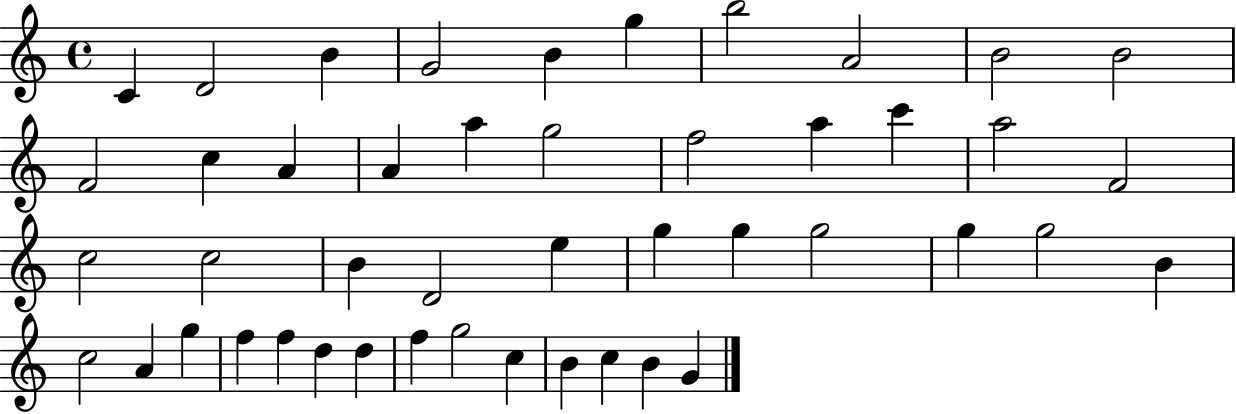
X:1
T:
M:C
L:1/8
K:C
C2 D4 B2 | G4 B2 g2 | b4 A4 | B4 B4 |
F4 c2 A2 | A2 a2 g4 | f4 a2 c'2 | a4 F4 |
c4 c4 | B2 D4 e2 | g2 g2 g4 | g2 g4 B2 |
c4 A2 g2 | f2 f2 d2 d2 | f2 g4 c2 | B2 c2 B2 G2 |]